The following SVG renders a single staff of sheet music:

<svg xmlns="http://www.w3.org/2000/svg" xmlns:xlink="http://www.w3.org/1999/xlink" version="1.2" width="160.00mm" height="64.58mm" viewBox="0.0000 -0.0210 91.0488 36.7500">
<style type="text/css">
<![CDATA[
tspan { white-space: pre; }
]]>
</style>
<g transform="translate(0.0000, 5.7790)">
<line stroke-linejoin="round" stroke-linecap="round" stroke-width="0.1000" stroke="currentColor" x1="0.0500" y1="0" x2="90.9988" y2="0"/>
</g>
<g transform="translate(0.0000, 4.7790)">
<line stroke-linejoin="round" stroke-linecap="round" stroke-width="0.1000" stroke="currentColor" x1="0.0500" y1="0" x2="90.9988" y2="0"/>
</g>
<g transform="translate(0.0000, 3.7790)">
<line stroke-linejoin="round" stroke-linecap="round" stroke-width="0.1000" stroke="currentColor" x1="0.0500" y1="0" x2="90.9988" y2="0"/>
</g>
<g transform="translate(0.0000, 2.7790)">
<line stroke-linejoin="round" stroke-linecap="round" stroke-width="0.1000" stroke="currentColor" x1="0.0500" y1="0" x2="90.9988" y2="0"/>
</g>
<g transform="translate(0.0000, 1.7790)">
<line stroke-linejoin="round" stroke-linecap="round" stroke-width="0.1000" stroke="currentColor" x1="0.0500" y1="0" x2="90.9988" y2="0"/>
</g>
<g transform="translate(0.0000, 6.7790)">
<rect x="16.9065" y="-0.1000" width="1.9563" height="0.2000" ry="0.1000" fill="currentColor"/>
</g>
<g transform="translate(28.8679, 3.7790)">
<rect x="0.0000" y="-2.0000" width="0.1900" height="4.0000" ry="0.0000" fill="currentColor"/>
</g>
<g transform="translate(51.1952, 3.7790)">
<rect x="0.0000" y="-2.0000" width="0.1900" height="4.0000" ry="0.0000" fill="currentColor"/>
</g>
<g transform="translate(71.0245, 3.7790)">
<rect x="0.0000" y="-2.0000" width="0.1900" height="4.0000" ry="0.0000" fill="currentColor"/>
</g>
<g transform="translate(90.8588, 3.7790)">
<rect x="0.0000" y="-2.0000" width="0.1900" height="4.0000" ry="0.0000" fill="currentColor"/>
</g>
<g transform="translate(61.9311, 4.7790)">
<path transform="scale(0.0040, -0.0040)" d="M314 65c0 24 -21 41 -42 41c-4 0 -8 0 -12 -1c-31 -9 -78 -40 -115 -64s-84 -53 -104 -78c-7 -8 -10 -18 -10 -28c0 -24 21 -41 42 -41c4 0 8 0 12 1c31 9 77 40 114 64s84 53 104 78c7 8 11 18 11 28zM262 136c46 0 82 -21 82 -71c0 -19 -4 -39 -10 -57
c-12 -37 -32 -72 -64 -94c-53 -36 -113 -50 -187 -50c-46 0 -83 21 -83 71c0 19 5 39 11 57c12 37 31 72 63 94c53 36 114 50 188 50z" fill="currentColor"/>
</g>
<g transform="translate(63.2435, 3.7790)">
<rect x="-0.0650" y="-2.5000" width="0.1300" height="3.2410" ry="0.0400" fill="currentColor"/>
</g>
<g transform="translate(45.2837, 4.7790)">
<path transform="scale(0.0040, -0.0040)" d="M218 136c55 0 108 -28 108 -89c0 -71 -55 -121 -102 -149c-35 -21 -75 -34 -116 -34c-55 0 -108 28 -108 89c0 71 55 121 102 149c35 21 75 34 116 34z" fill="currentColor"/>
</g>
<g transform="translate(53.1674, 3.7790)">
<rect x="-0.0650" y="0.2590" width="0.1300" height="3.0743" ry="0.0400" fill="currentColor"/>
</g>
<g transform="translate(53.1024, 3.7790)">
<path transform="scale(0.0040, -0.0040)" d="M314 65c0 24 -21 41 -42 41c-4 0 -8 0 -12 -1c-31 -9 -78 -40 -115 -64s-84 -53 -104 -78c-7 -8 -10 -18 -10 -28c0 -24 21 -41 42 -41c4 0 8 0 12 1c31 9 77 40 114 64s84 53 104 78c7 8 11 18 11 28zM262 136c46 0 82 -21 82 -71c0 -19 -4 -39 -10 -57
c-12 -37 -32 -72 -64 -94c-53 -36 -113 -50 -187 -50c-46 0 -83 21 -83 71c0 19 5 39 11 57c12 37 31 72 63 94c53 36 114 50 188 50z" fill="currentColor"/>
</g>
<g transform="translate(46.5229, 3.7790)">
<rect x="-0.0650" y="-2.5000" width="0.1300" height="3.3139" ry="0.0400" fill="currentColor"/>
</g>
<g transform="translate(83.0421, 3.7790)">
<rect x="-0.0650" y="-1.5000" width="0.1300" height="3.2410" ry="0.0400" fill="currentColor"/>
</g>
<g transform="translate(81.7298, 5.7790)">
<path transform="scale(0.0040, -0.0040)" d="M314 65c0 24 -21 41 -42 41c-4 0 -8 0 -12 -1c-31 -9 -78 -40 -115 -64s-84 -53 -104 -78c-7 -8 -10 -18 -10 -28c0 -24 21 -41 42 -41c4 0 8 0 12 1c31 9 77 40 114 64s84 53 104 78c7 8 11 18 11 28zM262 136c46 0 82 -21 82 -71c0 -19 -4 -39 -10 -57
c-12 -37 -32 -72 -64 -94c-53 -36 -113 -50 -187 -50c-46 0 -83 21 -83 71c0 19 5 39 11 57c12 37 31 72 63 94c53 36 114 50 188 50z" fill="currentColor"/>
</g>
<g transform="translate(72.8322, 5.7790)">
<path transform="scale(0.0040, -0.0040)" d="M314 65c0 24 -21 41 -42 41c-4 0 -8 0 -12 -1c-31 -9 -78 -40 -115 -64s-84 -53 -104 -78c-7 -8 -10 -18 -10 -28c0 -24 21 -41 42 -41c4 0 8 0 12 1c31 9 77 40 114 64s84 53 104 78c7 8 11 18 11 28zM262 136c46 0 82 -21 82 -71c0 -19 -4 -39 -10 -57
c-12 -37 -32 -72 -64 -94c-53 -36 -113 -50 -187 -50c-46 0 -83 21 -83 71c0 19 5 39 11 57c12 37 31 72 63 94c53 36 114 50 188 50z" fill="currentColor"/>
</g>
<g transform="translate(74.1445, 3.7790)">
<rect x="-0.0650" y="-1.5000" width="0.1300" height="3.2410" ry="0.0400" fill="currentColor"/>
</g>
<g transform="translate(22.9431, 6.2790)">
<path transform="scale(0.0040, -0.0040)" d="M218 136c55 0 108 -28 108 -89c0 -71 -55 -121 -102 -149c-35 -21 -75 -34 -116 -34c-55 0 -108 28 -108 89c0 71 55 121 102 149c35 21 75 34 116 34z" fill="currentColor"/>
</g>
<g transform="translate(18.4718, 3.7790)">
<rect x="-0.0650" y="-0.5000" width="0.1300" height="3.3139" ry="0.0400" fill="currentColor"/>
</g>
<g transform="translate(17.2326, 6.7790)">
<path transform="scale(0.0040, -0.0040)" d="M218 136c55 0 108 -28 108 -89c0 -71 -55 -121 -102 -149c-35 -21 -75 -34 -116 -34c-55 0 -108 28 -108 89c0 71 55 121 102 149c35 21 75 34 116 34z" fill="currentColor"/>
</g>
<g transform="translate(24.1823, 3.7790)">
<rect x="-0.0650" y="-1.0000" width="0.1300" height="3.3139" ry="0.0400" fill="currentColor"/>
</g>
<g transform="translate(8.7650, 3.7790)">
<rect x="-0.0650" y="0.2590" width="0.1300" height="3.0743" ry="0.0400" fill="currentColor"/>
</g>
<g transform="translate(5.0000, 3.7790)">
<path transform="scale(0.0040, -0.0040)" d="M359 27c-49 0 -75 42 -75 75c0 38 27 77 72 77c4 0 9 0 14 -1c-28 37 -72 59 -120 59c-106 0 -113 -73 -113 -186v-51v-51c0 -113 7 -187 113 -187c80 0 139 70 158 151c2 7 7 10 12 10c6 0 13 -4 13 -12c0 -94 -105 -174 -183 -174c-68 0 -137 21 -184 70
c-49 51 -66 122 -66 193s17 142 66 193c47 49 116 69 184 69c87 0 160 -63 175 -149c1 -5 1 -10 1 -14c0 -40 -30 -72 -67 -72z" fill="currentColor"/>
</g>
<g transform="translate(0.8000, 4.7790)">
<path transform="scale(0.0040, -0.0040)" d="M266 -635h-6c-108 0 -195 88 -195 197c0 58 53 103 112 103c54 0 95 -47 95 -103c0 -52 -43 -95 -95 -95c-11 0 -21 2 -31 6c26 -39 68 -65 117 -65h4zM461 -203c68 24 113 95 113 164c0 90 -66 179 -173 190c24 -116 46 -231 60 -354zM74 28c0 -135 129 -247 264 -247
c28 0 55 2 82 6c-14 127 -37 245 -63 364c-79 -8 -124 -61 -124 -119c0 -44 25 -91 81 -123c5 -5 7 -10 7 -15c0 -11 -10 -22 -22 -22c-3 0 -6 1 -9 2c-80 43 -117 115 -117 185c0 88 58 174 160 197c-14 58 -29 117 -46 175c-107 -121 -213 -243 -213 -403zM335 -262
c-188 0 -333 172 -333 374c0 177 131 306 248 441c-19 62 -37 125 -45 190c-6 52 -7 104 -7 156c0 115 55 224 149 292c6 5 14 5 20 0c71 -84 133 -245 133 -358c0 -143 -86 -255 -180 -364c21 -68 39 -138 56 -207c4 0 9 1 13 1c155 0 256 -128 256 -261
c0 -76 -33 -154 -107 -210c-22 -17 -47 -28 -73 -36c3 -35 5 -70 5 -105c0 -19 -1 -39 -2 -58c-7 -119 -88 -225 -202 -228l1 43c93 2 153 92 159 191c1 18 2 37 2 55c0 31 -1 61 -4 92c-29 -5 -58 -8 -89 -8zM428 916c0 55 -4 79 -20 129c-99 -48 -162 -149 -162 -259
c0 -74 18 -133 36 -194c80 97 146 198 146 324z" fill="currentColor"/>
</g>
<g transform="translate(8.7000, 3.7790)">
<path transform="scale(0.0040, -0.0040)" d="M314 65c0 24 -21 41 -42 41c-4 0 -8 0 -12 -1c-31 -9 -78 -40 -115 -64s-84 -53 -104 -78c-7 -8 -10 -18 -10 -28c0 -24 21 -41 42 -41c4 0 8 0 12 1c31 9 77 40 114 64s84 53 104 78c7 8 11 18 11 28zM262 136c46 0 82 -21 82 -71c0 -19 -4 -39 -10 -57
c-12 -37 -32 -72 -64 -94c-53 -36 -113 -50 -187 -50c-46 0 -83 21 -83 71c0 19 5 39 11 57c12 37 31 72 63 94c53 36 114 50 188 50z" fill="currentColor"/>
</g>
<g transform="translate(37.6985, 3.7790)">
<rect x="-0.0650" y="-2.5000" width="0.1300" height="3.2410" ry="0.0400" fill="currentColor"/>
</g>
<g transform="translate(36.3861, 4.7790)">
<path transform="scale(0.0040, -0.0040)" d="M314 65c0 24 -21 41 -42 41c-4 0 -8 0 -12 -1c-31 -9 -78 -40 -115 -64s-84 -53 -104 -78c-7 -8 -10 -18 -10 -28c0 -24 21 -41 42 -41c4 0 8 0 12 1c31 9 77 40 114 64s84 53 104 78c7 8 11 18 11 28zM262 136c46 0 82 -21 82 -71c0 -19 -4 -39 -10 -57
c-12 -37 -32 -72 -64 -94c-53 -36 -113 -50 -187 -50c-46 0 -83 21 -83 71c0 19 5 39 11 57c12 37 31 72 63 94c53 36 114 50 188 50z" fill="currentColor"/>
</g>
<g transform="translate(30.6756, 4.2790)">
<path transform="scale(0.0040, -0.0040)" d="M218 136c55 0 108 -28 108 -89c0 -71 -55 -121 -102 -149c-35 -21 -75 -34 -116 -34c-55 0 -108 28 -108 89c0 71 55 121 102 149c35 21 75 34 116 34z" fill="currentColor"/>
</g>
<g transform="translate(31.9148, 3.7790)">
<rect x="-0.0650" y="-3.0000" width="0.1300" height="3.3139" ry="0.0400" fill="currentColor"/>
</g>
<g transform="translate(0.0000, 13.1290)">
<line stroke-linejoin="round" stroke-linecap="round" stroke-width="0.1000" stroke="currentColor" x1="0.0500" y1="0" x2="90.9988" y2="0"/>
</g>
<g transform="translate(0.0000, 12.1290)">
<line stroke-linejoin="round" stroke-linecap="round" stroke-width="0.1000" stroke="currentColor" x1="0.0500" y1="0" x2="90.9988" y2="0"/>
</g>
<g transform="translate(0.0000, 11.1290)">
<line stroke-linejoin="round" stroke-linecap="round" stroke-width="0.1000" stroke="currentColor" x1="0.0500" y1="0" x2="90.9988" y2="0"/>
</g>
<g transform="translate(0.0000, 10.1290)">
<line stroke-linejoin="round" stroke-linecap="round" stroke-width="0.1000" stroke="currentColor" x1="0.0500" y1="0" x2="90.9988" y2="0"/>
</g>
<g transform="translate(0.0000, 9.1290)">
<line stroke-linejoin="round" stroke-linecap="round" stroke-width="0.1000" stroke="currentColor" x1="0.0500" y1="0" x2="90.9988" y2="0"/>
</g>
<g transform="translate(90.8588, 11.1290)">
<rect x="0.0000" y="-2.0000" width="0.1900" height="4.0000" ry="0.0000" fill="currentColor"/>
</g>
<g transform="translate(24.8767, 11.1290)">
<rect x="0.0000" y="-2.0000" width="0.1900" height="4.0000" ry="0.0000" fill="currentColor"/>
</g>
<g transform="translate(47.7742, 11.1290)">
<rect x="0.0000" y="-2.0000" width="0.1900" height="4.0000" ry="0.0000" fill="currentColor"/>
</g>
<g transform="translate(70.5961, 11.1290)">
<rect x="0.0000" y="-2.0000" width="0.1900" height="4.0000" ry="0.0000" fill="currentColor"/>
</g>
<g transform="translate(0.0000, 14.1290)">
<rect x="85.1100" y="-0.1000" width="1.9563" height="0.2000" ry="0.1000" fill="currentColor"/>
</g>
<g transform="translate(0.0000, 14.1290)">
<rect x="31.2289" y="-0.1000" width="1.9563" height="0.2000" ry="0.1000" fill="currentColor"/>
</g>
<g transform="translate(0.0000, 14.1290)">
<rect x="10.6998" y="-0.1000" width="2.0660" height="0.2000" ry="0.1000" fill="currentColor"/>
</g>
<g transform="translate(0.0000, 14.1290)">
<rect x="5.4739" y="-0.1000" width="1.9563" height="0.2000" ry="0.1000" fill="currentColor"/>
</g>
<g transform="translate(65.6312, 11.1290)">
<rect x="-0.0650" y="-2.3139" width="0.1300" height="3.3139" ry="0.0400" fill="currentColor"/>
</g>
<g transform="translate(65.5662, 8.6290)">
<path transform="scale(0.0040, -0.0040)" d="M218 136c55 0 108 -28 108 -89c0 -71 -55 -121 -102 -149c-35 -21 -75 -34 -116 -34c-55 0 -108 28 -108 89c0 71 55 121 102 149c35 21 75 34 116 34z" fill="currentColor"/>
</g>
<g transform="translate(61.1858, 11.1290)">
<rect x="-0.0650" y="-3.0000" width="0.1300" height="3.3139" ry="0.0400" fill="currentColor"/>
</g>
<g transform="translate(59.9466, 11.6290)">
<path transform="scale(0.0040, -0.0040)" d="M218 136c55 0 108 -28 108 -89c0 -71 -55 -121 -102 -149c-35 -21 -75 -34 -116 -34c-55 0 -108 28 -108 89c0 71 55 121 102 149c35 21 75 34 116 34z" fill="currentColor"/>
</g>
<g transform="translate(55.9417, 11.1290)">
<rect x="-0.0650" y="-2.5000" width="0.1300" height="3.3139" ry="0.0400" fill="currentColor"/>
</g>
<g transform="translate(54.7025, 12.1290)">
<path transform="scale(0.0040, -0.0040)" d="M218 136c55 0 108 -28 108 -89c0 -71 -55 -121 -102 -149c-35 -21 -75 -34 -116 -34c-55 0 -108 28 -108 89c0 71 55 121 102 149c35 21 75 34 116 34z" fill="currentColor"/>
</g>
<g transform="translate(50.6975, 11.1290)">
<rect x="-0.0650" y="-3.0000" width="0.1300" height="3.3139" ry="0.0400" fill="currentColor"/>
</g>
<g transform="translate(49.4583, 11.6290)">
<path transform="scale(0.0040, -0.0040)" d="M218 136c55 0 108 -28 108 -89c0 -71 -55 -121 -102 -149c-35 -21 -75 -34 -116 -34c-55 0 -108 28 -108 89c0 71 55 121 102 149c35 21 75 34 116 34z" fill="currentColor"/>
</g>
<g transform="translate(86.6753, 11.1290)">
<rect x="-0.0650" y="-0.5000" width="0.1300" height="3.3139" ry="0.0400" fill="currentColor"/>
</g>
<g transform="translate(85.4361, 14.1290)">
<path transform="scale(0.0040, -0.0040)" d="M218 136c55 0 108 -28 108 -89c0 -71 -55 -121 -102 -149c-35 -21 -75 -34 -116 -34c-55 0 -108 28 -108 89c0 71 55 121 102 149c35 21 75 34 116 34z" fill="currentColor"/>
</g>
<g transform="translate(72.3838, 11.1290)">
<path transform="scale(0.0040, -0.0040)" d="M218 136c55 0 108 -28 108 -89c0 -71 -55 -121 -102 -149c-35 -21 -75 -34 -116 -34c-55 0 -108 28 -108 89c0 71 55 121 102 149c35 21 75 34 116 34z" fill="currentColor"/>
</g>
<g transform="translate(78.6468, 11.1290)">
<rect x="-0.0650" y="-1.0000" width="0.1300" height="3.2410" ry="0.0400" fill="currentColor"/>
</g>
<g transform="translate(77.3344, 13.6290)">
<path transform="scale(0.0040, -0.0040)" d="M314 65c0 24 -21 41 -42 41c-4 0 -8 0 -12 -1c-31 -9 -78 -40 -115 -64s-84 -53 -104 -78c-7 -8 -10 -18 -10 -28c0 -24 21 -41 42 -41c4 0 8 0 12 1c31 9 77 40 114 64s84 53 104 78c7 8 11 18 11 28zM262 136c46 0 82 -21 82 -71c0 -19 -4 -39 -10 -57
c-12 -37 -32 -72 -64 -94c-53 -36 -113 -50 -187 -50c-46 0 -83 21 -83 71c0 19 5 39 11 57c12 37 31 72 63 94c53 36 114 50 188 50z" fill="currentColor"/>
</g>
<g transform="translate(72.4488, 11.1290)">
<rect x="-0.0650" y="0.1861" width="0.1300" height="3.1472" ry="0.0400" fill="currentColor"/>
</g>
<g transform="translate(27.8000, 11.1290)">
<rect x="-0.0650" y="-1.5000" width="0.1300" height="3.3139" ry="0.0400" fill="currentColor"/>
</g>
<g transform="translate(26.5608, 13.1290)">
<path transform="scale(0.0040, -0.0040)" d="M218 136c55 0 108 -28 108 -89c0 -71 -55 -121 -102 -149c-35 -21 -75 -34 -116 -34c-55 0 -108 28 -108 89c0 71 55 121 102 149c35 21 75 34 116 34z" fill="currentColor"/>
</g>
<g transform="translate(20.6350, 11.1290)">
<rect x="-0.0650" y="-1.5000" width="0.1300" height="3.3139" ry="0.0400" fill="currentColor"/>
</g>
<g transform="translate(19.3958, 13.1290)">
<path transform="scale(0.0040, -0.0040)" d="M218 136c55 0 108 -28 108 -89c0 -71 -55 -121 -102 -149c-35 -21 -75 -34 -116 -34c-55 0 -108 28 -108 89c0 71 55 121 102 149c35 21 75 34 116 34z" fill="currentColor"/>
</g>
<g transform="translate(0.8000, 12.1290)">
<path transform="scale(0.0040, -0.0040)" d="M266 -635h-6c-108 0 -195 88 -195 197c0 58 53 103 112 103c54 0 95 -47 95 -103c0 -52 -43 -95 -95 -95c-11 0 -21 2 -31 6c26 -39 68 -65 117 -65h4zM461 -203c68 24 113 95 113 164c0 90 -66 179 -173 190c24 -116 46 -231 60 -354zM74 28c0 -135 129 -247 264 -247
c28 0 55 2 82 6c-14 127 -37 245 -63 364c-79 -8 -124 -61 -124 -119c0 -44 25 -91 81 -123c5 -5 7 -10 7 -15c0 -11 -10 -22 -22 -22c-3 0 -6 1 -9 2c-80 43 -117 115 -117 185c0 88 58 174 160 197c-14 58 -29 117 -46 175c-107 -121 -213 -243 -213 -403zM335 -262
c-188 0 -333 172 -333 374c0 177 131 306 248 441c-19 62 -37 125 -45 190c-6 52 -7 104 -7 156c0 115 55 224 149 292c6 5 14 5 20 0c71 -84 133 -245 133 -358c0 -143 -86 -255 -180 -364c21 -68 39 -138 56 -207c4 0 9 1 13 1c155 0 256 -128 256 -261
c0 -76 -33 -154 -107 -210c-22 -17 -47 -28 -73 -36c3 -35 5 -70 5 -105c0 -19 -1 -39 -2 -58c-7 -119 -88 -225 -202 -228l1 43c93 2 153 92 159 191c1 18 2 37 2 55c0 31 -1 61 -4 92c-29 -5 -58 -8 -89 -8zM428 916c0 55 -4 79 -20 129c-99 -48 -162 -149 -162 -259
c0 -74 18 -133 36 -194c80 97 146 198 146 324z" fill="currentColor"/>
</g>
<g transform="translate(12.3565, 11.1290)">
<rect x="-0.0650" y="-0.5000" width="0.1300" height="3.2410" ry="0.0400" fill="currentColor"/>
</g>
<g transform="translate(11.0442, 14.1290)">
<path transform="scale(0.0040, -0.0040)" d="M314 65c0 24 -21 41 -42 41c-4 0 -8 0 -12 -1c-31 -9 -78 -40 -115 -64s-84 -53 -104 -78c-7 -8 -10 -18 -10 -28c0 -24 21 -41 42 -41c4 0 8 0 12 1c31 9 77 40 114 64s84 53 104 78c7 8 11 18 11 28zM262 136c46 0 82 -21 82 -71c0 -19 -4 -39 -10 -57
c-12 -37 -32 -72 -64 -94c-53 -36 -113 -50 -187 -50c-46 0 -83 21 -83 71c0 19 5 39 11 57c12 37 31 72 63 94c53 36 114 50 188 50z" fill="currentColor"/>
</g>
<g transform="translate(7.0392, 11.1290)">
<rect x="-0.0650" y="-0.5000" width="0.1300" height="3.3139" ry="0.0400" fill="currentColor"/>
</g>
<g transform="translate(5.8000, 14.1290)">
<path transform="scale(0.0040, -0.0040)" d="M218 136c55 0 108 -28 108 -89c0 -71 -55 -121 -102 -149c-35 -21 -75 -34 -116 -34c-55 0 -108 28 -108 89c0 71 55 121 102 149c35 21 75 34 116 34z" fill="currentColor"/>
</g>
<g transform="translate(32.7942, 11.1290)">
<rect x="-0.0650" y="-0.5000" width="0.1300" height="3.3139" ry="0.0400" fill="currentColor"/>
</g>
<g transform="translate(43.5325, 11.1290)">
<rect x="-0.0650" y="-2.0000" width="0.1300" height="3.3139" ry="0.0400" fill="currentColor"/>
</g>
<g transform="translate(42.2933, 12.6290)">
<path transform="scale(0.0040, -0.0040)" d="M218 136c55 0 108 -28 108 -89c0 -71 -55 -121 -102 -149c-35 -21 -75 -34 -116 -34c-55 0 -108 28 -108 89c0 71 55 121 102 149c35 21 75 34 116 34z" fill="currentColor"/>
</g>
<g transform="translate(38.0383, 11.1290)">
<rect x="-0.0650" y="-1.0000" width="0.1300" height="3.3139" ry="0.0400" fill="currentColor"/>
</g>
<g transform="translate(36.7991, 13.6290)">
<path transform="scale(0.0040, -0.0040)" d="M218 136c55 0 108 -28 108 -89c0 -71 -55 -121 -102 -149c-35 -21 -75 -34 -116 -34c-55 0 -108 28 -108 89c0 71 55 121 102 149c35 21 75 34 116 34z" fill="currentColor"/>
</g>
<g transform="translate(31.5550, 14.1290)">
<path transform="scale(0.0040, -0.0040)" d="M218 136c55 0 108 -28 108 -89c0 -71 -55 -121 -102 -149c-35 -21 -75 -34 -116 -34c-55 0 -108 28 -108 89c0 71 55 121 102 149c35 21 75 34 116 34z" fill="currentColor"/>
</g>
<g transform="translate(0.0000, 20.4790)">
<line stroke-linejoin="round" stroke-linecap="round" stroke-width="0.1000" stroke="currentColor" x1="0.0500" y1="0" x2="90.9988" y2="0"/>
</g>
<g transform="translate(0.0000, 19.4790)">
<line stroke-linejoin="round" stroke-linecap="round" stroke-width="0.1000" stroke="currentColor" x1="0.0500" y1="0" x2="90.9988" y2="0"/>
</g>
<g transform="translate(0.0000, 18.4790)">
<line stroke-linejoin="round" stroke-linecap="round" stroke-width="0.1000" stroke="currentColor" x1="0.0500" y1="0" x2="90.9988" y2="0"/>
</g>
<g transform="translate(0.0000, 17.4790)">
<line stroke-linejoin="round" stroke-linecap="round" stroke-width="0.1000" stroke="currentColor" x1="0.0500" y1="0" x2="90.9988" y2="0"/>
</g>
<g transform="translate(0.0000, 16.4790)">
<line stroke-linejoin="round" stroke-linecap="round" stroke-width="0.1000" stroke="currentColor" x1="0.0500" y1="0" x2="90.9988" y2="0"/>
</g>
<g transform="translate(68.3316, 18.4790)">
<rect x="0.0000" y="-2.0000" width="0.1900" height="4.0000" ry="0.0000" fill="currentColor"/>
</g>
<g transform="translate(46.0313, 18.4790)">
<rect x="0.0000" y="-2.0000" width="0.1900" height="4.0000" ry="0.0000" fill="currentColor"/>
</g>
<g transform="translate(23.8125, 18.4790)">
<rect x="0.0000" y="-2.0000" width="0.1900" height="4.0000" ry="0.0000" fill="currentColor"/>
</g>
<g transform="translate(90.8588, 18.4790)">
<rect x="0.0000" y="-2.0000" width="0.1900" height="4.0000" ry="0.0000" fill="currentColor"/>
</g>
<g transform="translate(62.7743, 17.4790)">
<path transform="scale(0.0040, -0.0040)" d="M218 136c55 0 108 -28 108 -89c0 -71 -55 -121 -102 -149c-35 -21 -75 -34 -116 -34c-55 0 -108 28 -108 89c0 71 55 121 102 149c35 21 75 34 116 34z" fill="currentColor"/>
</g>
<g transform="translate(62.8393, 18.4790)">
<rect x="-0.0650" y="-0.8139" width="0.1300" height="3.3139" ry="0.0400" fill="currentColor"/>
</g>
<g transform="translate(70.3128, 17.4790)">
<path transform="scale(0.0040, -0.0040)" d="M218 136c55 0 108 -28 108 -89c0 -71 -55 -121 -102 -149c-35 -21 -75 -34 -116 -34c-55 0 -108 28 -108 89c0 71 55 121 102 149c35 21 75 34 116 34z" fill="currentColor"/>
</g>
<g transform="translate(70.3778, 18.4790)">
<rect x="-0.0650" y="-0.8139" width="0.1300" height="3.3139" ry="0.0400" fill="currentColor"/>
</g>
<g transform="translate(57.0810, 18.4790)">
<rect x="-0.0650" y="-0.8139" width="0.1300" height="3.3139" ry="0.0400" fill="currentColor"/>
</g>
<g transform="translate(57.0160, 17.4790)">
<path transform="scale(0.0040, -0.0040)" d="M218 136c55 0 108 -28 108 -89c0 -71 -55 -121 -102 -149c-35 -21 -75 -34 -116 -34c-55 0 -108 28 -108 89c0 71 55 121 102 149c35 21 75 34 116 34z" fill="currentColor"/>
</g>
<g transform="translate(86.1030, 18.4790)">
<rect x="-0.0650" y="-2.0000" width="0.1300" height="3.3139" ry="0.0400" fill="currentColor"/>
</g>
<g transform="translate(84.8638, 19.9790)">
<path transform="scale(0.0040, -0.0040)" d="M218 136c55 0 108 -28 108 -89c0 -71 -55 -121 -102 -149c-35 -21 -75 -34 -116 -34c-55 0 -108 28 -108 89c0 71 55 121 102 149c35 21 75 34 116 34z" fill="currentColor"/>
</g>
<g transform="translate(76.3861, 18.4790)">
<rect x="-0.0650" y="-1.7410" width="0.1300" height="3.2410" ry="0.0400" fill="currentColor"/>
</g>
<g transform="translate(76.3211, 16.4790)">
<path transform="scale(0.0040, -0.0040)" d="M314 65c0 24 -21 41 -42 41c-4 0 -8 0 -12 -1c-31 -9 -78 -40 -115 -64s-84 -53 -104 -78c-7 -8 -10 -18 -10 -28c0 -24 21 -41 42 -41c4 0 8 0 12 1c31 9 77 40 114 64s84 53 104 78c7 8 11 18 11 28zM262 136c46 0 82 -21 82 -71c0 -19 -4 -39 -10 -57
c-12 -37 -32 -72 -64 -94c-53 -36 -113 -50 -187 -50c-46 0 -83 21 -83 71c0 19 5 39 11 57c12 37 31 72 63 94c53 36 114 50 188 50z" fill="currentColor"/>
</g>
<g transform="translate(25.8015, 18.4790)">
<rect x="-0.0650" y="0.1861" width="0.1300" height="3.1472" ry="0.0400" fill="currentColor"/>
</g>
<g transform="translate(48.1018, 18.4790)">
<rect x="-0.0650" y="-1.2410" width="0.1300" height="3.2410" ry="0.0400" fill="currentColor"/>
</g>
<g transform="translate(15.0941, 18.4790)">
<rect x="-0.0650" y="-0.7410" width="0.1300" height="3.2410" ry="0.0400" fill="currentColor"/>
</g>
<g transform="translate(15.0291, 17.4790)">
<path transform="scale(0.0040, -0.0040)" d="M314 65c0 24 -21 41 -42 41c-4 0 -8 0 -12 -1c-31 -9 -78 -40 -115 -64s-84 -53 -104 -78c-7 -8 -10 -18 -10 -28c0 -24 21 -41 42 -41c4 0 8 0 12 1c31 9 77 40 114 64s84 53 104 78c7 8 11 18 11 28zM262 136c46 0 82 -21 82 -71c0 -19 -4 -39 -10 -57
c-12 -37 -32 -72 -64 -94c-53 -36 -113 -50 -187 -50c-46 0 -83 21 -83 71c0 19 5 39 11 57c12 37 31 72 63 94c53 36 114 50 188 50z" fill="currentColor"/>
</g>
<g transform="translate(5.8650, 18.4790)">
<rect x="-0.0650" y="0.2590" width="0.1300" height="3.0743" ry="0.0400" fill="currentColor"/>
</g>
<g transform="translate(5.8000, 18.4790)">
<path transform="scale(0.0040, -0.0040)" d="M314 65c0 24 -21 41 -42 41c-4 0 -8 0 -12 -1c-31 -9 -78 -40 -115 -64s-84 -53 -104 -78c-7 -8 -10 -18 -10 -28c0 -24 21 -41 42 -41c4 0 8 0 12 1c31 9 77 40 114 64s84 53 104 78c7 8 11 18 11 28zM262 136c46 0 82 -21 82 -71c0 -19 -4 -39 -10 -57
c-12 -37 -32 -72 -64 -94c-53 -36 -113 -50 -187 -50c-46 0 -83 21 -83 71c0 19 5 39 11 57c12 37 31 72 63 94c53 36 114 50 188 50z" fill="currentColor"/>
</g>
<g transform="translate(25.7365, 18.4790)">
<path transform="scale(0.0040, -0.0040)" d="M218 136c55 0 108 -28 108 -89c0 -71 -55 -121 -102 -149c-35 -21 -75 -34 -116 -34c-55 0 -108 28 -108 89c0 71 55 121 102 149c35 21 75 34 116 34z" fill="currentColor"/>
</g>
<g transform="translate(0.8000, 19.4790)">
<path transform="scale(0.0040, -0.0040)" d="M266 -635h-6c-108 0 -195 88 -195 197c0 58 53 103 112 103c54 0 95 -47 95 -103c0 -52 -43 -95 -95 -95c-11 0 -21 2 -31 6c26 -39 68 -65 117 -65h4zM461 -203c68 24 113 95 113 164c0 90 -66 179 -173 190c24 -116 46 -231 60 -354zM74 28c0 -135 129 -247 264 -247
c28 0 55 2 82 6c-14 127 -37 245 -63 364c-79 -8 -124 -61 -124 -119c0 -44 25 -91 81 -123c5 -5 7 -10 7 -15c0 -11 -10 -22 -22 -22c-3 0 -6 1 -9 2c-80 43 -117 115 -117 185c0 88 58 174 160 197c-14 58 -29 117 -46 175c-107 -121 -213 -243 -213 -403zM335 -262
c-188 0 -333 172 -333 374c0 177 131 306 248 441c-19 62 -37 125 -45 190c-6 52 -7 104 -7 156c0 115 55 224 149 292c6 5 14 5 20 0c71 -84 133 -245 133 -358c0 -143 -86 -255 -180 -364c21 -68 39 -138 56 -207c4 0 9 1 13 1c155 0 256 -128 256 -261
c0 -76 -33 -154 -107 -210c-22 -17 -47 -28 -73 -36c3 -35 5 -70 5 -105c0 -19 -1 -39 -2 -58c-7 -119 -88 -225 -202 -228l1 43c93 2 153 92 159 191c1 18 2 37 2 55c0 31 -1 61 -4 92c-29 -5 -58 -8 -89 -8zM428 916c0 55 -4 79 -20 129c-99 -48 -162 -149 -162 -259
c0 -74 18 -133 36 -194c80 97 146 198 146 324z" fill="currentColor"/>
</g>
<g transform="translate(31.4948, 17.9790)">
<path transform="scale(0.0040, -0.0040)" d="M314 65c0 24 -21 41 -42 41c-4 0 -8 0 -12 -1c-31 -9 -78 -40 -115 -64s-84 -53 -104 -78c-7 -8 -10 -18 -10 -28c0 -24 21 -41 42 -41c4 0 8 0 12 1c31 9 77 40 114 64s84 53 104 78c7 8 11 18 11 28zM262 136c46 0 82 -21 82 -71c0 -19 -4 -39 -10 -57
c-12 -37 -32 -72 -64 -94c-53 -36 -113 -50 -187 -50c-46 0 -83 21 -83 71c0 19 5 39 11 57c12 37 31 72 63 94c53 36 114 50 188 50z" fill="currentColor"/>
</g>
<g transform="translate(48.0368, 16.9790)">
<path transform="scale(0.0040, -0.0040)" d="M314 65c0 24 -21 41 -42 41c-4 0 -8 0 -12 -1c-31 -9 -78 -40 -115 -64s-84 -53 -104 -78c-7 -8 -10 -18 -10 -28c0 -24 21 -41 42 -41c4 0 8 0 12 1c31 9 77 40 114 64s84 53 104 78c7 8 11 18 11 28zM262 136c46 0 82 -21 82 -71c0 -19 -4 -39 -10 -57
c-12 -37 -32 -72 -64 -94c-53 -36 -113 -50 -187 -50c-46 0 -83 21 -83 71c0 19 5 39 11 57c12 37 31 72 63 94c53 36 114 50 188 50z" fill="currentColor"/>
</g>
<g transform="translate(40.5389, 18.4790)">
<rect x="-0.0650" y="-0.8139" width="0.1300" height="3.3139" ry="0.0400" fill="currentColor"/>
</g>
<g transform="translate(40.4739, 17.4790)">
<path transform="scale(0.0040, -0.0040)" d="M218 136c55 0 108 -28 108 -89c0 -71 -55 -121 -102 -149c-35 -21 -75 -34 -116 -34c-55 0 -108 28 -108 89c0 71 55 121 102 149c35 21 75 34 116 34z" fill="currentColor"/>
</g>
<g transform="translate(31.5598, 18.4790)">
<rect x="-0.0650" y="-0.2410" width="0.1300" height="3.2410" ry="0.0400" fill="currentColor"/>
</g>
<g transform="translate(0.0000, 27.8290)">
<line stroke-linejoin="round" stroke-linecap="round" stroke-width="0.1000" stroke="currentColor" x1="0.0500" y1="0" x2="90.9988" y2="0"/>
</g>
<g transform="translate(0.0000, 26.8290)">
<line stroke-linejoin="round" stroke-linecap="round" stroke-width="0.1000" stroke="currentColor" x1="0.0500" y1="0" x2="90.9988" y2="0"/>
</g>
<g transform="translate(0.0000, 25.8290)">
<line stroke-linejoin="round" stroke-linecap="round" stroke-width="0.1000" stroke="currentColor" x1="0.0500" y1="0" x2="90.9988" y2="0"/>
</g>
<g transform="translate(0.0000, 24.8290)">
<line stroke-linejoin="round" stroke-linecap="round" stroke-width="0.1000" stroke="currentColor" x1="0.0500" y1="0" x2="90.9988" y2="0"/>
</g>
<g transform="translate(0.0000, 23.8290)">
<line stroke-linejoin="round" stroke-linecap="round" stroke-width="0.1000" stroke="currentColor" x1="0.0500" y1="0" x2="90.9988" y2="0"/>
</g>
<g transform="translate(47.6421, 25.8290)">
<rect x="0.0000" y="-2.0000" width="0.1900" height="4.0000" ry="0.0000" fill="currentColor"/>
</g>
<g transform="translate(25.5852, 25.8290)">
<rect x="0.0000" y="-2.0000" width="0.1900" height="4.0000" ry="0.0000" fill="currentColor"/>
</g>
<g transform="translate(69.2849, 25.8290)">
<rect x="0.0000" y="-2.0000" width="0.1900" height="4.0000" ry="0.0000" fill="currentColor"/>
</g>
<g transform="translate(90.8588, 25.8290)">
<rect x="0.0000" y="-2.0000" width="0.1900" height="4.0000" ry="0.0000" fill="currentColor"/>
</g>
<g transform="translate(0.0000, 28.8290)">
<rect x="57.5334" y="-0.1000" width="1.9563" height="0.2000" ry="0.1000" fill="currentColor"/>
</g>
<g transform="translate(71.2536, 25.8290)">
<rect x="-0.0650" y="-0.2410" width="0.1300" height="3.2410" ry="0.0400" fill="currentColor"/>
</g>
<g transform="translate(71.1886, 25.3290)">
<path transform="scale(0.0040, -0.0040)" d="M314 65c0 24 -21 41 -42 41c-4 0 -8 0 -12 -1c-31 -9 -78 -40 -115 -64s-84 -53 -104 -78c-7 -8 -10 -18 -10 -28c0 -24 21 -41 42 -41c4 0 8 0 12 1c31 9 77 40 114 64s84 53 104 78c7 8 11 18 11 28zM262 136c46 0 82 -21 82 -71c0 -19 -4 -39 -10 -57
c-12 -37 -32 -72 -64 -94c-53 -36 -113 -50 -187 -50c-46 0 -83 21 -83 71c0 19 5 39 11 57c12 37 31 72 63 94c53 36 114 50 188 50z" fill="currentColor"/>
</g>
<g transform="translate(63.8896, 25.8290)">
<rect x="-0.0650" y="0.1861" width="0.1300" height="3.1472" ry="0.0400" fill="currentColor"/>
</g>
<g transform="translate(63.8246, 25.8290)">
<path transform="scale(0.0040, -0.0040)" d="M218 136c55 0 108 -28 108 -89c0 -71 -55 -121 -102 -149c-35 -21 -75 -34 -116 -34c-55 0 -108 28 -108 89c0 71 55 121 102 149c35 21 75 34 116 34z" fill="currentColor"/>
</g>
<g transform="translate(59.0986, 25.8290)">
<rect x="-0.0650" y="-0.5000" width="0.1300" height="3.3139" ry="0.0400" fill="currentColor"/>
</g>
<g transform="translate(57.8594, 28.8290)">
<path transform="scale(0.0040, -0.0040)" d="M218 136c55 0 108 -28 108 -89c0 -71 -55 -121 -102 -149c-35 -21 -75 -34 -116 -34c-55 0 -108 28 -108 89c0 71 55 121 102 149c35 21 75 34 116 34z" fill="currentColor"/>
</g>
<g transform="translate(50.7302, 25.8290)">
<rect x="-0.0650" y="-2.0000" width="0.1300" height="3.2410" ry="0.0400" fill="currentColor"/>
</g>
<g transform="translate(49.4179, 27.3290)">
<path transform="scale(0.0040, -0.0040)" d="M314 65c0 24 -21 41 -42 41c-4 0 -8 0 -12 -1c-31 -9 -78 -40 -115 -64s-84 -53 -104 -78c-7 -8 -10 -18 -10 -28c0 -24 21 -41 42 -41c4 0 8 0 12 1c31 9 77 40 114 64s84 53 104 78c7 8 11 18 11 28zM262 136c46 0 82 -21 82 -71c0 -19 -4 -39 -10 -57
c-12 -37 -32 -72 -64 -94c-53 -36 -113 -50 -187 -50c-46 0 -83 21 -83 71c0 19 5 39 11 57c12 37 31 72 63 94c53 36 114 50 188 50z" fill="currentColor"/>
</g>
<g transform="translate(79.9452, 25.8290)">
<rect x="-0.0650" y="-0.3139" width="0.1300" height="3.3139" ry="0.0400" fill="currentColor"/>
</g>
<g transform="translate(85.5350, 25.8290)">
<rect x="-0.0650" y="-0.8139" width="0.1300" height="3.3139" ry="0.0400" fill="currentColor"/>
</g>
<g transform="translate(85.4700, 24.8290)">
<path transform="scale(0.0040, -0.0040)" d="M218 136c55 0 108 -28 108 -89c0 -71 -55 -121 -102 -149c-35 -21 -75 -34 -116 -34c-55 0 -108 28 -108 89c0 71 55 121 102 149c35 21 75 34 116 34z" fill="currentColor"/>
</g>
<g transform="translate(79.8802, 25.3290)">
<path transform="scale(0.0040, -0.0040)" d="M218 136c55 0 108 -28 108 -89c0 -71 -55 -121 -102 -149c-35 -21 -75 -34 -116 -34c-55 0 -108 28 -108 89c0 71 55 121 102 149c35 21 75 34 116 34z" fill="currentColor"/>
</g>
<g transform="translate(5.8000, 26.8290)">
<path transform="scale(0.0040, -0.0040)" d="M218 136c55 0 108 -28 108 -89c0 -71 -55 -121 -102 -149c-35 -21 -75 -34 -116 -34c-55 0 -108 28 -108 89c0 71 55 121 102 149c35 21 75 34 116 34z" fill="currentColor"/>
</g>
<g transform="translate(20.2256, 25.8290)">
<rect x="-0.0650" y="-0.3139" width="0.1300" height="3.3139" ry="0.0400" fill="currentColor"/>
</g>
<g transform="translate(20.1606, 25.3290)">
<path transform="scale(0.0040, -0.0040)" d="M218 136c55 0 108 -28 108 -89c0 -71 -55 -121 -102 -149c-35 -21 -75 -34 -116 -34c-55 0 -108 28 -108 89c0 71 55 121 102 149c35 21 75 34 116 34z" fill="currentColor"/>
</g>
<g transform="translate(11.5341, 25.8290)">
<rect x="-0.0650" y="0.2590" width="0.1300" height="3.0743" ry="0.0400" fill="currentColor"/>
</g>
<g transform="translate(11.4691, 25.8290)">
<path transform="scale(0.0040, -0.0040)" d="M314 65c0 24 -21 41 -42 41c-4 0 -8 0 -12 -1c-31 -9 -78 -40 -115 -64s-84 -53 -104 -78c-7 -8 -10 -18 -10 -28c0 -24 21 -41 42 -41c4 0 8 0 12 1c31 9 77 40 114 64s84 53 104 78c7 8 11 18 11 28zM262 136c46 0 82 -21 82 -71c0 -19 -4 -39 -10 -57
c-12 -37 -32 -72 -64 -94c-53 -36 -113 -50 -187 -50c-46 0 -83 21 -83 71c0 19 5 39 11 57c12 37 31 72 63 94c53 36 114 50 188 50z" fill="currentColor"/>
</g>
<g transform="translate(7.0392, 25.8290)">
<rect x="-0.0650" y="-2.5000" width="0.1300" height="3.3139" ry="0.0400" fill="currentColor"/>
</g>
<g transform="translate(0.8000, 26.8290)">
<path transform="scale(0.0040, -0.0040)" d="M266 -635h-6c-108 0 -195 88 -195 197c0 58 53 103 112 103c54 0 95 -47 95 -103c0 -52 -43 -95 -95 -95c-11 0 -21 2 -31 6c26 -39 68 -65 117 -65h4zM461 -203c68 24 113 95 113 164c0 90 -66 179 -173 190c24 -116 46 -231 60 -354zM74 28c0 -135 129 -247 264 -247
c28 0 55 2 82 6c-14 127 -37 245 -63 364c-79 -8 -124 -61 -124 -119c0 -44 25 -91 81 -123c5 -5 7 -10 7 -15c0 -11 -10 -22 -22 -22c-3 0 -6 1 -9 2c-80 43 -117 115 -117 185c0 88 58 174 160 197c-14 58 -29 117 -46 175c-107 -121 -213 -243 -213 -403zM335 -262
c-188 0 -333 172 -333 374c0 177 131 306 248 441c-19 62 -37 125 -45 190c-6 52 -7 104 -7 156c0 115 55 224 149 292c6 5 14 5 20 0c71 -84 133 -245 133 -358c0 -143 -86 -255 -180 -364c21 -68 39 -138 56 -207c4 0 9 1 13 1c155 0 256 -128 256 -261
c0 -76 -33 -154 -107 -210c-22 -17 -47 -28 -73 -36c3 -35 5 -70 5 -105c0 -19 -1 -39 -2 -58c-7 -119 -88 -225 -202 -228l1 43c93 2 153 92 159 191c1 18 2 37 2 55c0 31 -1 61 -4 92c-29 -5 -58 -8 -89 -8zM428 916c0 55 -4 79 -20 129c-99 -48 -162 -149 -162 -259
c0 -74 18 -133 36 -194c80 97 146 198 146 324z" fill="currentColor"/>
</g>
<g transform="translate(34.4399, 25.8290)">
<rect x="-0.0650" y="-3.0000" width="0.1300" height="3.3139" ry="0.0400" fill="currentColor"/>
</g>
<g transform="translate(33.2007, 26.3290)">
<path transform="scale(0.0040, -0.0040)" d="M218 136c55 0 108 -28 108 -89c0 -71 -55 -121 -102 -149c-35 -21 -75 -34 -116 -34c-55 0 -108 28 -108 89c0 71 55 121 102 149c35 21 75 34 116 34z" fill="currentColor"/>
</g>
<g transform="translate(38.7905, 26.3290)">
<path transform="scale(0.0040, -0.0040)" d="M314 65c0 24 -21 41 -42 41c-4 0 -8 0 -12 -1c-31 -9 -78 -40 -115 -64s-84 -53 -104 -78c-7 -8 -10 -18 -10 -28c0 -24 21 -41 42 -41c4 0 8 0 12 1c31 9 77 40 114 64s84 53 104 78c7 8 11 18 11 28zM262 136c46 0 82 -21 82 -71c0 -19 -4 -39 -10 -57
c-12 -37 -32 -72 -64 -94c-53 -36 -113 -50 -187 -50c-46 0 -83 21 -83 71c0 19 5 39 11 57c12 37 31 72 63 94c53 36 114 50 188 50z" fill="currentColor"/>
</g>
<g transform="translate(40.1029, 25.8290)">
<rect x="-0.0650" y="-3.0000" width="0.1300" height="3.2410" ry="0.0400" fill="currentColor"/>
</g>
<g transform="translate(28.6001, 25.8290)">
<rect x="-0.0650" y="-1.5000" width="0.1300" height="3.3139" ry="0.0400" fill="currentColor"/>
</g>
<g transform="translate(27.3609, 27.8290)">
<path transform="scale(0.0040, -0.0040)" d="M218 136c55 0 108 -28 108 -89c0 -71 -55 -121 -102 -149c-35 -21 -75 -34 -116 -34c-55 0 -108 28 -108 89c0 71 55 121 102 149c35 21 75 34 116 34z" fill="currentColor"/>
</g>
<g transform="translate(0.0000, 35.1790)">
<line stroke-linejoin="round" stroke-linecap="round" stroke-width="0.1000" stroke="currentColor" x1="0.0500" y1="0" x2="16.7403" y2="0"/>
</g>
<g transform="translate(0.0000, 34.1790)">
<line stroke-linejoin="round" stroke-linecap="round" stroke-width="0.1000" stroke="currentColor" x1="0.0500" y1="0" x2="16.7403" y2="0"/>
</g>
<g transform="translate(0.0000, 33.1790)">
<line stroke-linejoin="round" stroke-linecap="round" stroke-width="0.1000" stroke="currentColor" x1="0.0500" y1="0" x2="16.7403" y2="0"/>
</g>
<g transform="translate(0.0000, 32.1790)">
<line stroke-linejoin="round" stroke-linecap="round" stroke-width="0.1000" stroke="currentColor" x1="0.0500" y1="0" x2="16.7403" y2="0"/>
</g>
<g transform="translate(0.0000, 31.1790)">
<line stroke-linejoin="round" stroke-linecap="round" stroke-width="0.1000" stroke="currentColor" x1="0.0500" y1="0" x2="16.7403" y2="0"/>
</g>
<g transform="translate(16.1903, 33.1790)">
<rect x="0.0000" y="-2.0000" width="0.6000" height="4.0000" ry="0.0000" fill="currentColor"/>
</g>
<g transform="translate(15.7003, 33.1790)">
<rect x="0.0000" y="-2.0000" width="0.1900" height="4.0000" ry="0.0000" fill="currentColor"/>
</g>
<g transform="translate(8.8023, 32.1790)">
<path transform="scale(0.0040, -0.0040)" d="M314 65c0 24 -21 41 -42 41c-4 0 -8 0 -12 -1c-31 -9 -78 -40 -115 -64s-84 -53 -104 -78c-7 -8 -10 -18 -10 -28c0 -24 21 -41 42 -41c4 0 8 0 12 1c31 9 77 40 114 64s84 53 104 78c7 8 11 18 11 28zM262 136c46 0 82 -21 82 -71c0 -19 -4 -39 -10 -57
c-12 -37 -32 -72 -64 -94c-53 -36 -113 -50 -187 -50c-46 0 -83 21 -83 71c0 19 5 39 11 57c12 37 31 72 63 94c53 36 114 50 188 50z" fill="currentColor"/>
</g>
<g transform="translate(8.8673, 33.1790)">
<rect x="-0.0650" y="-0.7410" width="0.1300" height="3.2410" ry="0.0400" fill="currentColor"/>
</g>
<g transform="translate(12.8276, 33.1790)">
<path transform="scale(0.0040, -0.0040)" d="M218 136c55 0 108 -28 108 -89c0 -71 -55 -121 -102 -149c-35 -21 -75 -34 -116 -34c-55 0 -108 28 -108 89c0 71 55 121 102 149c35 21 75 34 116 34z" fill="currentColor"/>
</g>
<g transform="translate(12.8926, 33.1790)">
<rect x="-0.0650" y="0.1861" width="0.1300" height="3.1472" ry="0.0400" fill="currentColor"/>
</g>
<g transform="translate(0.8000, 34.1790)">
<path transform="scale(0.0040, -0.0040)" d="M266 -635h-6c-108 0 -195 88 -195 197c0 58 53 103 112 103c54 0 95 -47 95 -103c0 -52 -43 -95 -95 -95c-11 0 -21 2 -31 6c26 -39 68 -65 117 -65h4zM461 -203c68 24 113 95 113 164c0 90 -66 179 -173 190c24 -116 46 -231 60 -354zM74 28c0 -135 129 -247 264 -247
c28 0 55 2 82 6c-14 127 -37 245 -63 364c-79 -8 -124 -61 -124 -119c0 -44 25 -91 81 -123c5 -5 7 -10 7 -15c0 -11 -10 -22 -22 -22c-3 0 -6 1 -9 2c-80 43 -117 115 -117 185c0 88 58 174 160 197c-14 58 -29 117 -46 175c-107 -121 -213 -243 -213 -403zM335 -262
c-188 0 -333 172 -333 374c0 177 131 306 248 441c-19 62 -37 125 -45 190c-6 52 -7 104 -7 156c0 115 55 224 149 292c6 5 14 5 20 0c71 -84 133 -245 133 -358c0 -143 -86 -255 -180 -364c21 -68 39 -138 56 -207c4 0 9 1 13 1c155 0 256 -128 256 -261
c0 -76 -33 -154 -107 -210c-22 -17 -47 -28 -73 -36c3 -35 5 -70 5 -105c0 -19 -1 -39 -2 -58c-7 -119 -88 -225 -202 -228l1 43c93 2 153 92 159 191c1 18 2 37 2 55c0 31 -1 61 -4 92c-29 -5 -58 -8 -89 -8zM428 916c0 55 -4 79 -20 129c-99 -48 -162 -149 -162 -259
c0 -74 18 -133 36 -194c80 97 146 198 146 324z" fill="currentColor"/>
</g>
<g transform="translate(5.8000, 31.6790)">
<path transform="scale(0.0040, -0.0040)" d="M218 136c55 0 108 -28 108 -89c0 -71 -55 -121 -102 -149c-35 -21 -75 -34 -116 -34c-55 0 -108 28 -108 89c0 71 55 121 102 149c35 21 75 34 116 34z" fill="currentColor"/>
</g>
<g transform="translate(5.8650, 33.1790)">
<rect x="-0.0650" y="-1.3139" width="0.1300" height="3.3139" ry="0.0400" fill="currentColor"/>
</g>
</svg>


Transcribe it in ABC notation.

X:1
T:
M:C
L:1/8
K:C
B4 C2 D2 | A2 G4 G2 | B4 G4 | E4 E4 |
C2 C4 E2 | E2 C2 D2 F2 | A2 G2 A2 g2 | B2 D4 C2 |
B4 d4 | B2 c4 d2 | e4 d2 d2 | d2 f4 F2 |
G2 B4 c2 | E2 A2 A4 | F4 C2 B2 | c4 c2 d2 |
e2 d4 B2 |]